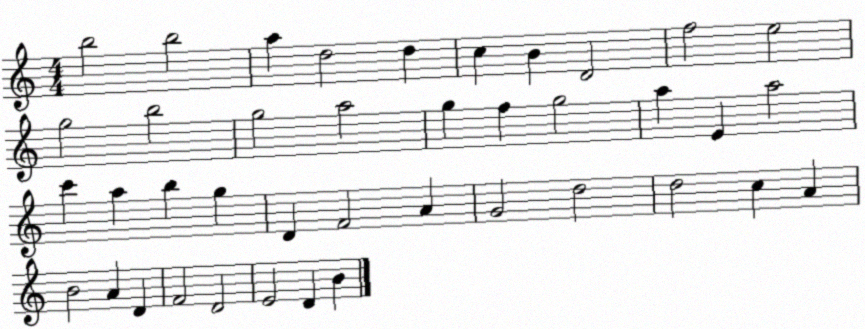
X:1
T:
M:4/4
L:1/8
K:C
b4 b4 | a2 d4 d2 | c2 B2 D4 | f4 e4 |
g4 b4 | g4 a4 | g2 f2 g4 | a2 E2 a4 |
c'2 a2 b2 g2 | D2 F4 A2 | G4 d4 | d4 c2 A2 |
B4 A2 D2 | F4 D4 | E4 D2 B2 |]